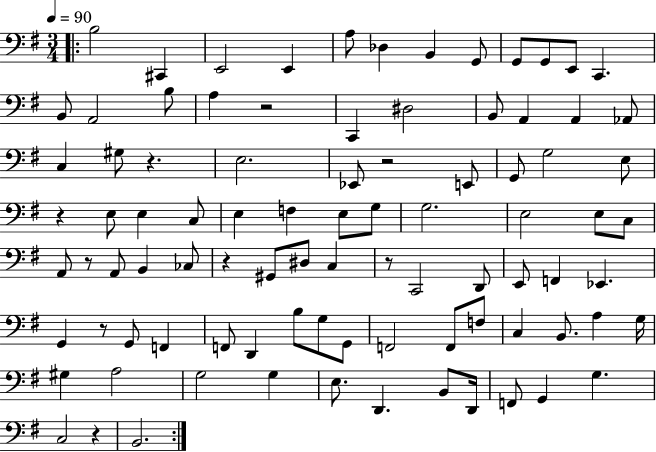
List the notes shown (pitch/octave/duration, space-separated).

B3/h C#2/q E2/h E2/q A3/e Db3/q B2/q G2/e G2/e G2/e E2/e C2/q. B2/e A2/h B3/e A3/q R/h C2/q D#3/h B2/e A2/q A2/q Ab2/e C3/q G#3/e R/q. E3/h. Eb2/e R/h E2/e G2/e G3/h E3/e R/q E3/e E3/q C3/e E3/q F3/q E3/e G3/e G3/h. E3/h E3/e C3/e A2/e R/e A2/e B2/q Cb3/e R/q G#2/e D#3/e C3/q R/e C2/h D2/e E2/e F2/q Eb2/q. G2/q R/e G2/e F2/q F2/e D2/q B3/e G3/e G2/e F2/h F2/e F3/e C3/q B2/e. A3/q G3/s G#3/q A3/h G3/h G3/q E3/e. D2/q. B2/e D2/s F2/e G2/q G3/q. C3/h R/q B2/h.